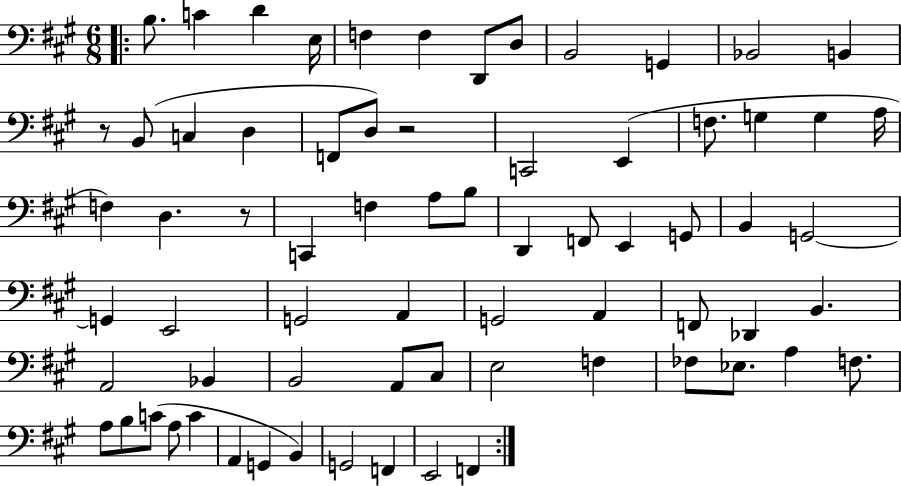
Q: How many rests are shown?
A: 3